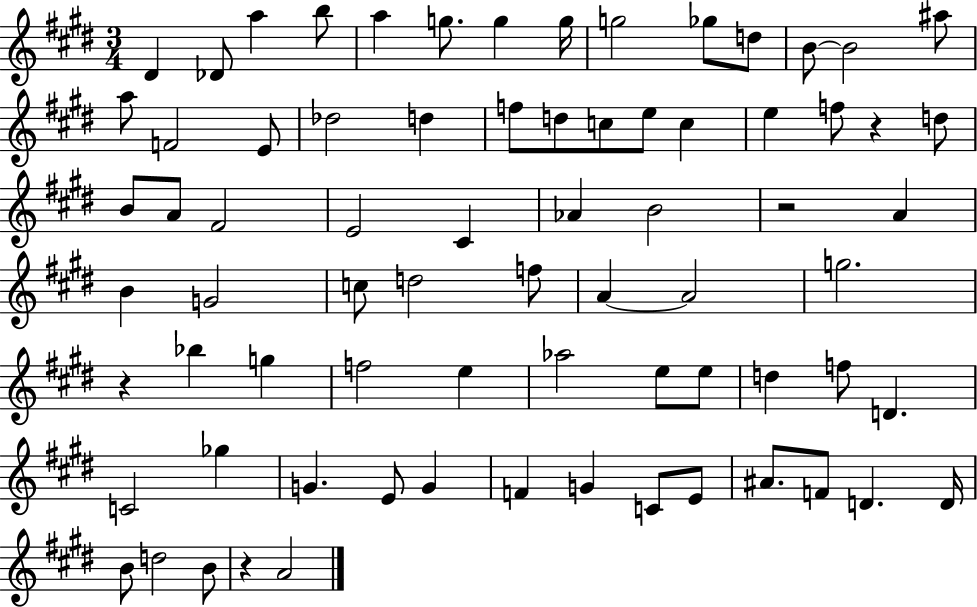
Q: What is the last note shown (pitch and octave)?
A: A4